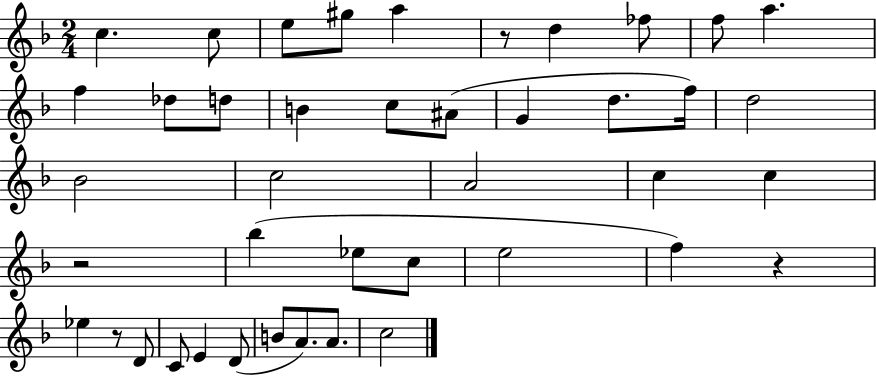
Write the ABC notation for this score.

X:1
T:
M:2/4
L:1/8
K:F
c3 c | e ^g a2 | z d2 _f | f a3 |
f2 _d =d | =B2 c (^A | G2 d3/2 f/2) | d4 |
B4 | c4 | A4 | c2 c2 |
z4 | (b2 _e c | e4 | f2) z2 |
_e2 z D | C E2 (D | =B A3/2) A3/2 | c4 |]